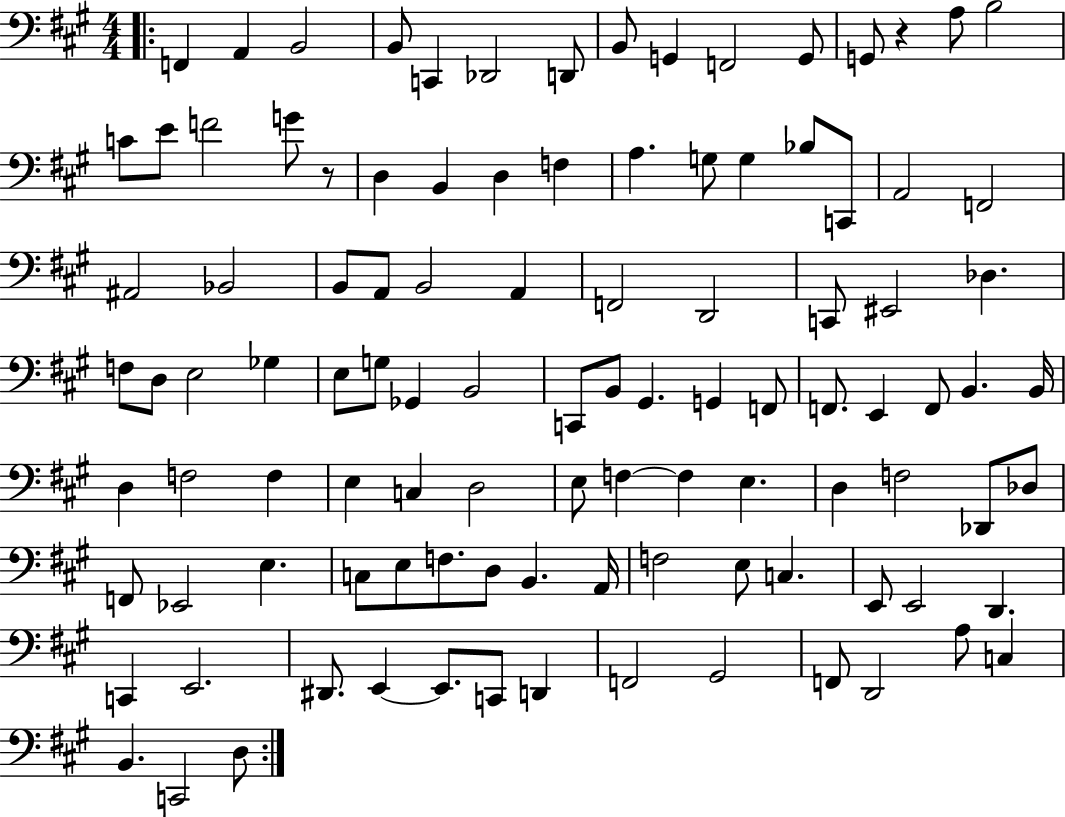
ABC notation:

X:1
T:
M:4/4
L:1/8
K:A clef=bass
|: =F,,2 A,,2 B,,4 | B,, =C,,2 _D,,4 =D,, | B,, =G,,2 =F,,4 =G,, | =G,, z2 A, B,4 |
=C E =F4 =G z | D,2 B,,2 D,2 =F,2 | A,3 =G, =G,2 _B, =C,, | A,,4 =F,,4 |
^A,,4 _B,,4 | B,, A,, B,,4 A,,2 | =F,,4 D,,4 | =C,, ^E,,4 _D,3 |
=F, D, E,4 _G,2 | E, =G, _G,,2 B,,4 | =C,, B,, G,,3 =G,,2 =F,, | =F,,3/2 E,,2 =F,, B,,3 B,,/2 |
D,2 =F,4 =F,2 | E,2 =C,2 D,4 | E, =F,2- =F,2 E,3 | D,2 =F,4 _D,, _D, |
=F,, _E,,4 =E,3 | =C, E, =F,3/2 D, B,,3 A,,/2 | =F,4 E, =C,3 | E,, E,,4 D,,3 |
=C,,2 E,,6 | ^D,,3/2 E,,2- E,,3/2 =C,, =D,,2 | =F,,4 G,,4 | =F,, D,,4 A, =C,2 |
B,,3 =C,,4 D, :|